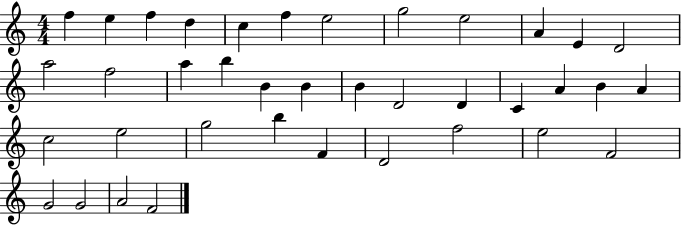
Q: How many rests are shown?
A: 0